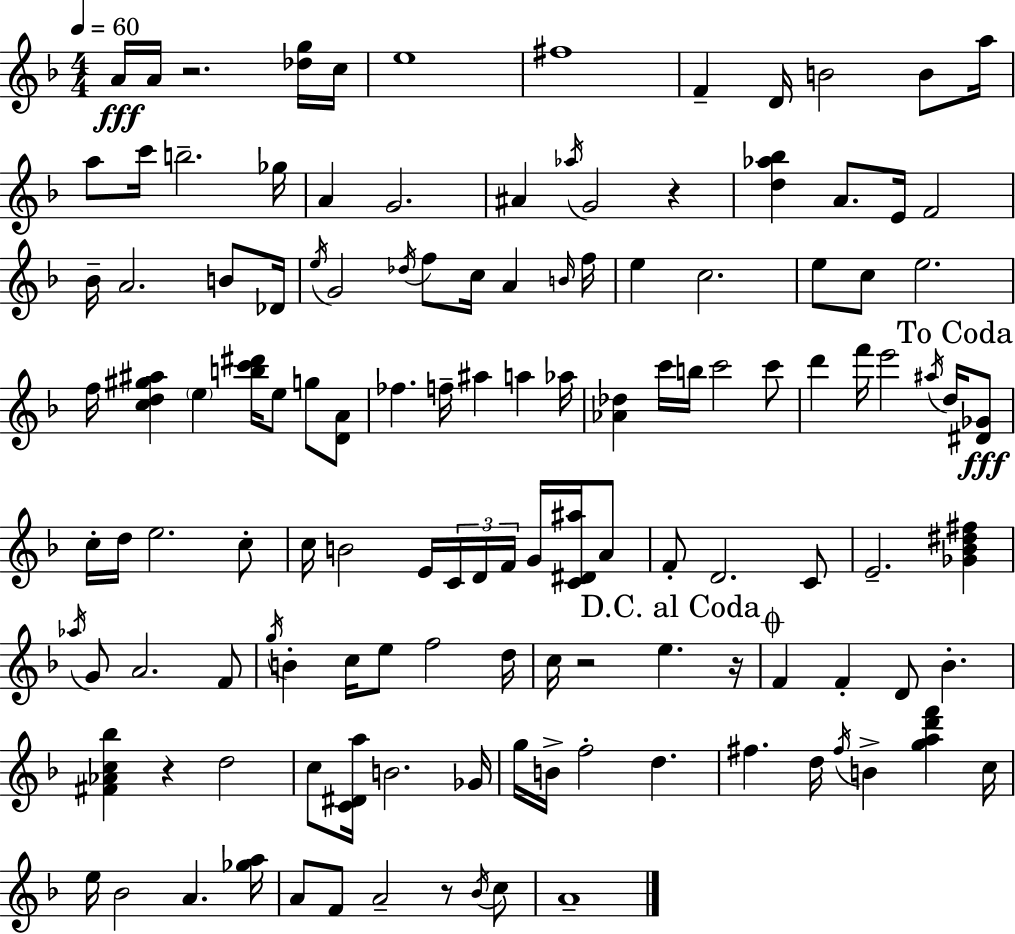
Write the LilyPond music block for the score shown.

{
  \clef treble
  \numericTimeSignature
  \time 4/4
  \key f \major
  \tempo 4 = 60
  a'16\fff a'16 r2. <des'' g''>16 c''16 | e''1 | fis''1 | f'4-- d'16 b'2 b'8 a''16 | \break a''8 c'''16 b''2.-- ges''16 | a'4 g'2. | ais'4 \acciaccatura { aes''16 } g'2 r4 | <d'' aes'' bes''>4 a'8. e'16 f'2 | \break bes'16-- a'2. b'8 des'16 | \acciaccatura { e''16 } g'2 \acciaccatura { des''16 } f''8 c''16 a'4 \grace { b'16 } f''16 | e''4 c''2. | e''8 c''8 e''2. | \break f''16 <c'' d'' gis'' ais''>4 \parenthesize e''4 <b'' c''' dis'''>16 e''8 g''8 <d' a'>8 | fes''4. f''16-- ais''4 a''4 aes''16 | <aes' des''>4 c'''16 b''16 c'''2 c'''8 | d'''4 f'''16 e'''2 \acciaccatura { ais''16 } d''16 <dis' ges'>8\fff | \break \once \override Score.RehearsalMark.break-visibility = #begin-of-line-invisible \once \override Score.RehearsalMark.self-alignment-X = #RIGHT \mark "To Coda" c''16-. d''16 e''2. c''8-. | c''16 b'2 e'16 \tuplet 3/2 { c'16 d'16 f'16 } g'16 <c' dis' ais''>16 a'8 | f'8-. d'2. c'8 | e'2.-- <ges' bes' dis'' fis''>4 | \break \acciaccatura { aes''16 } g'8 a'2. f'8 | \acciaccatura { g''16 } b'4-. c''16 e''8 f''2 d''16 | c''16 r2 e''4. r16 | \once \override Score.RehearsalMark.break-visibility = #begin-of-line-invisible \once \override Score.RehearsalMark.self-alignment-X = #RIGHT \mark "D.C. al Coda" <>^\markup { \musicglyph "scripts.coda" } f'4 f'4-. d'8 bes'4.-. | \break <fis' aes' c'' bes''>4 r4 d''2 | c''8 <c' dis' a''>16 b'2. ges'16 | g''16 b'16-> f''2-. d''4. | fis''4. d''16 \acciaccatura { fis''16 } b'4-> <g'' a'' d''' f'''>4 c''16 | \break e''16 bes'2 a'4. <ges'' a''>16 | a'8 f'8 a'2-- r8 \acciaccatura { bes'16 } c''8 | a'1-- | \bar "|."
}